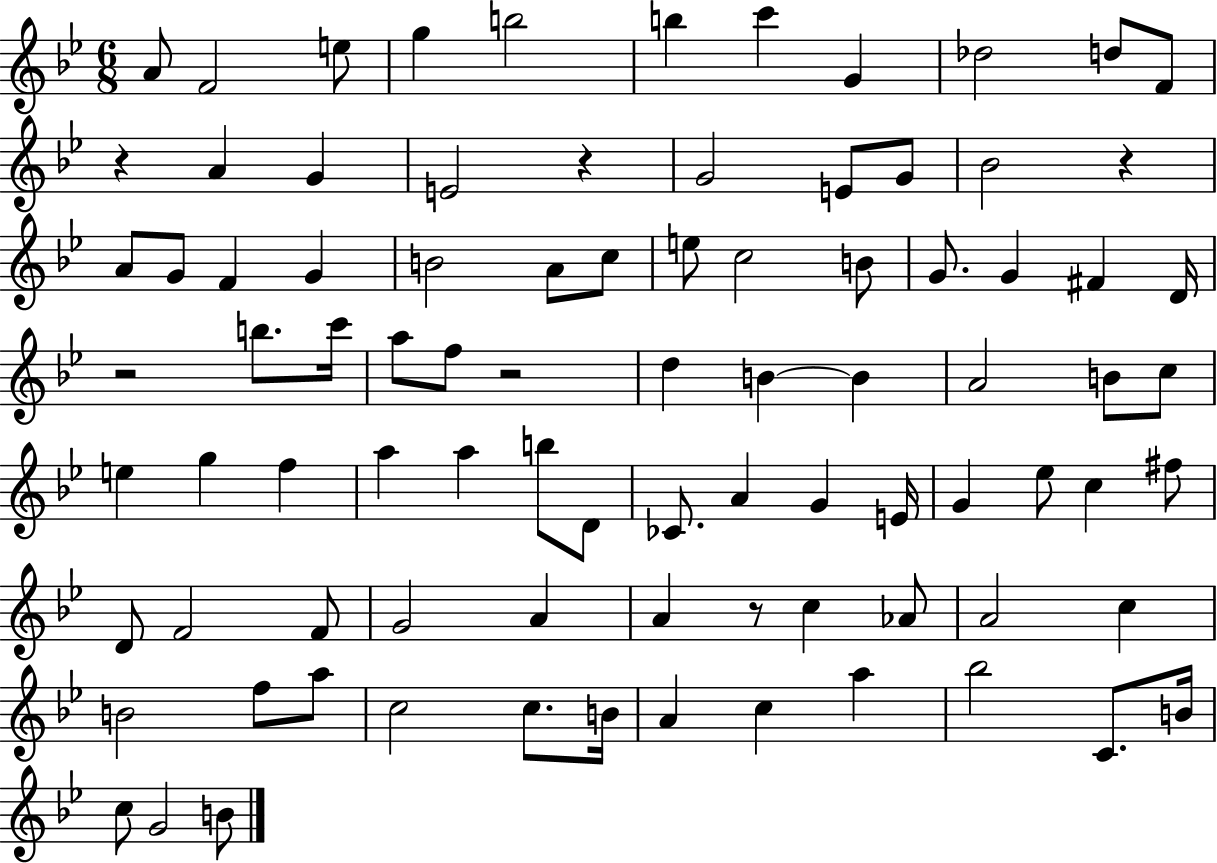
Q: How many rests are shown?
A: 6